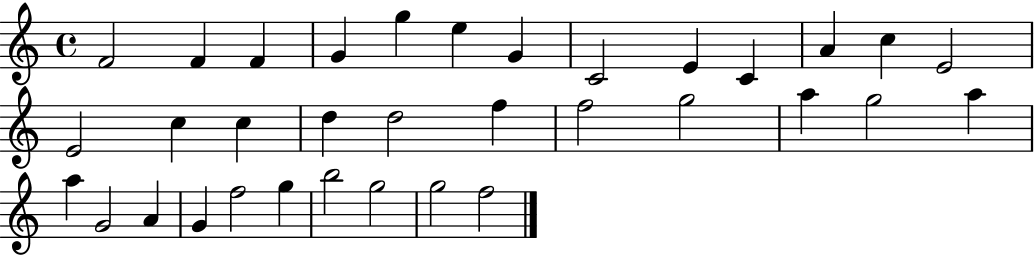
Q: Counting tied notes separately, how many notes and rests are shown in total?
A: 34